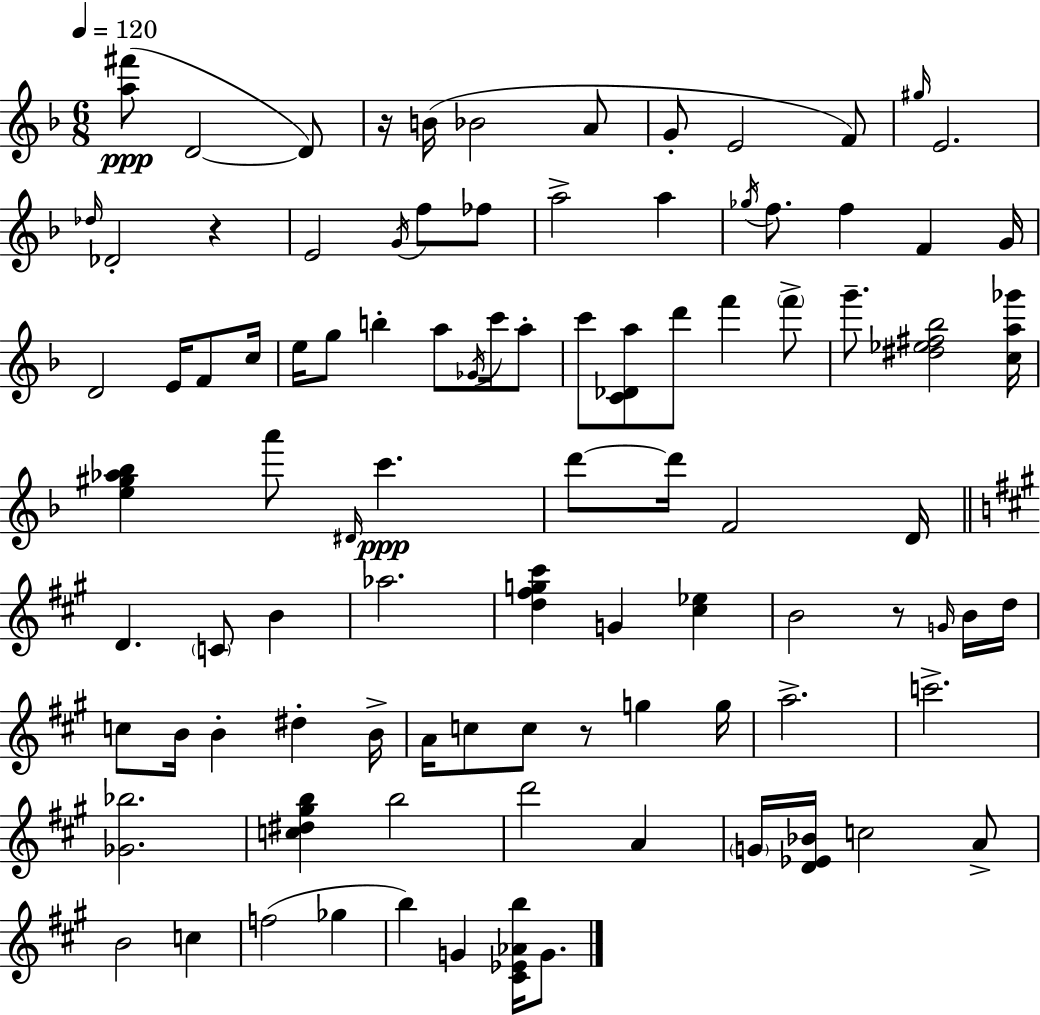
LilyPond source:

{
  \clef treble
  \numericTimeSignature
  \time 6/8
  \key f \major
  \tempo 4 = 120
  <a'' fis'''>8(\ppp d'2~ d'8) | r16 b'16( bes'2 a'8 | g'8-. e'2 f'8) | \grace { gis''16 } e'2. | \break \grace { des''16 } des'2-. r4 | e'2 \acciaccatura { g'16 } f''8 fes''8 | a''2-> a''4 | \acciaccatura { ges''16 } f''8. f''4 f'4 g'16 | \break d'2 e'16 f'8 c''16 | e''16 g''8 b''4-. a''8 \acciaccatura { ges'16 } c'''16 a''8-. | c'''8 <c' des' a''>8 d'''8 f'''4 \parenthesize f'''8-> | g'''8.-- <dis'' ees'' fis'' bes''>2 <c'' a'' ges'''>16 | \break <e'' gis'' aes'' bes''>4 a'''8 \grace { dis'16 }\ppp c'''4. | d'''8~ d'''16 f'2 d'16 | \bar "||" \break \key a \major d'4. \parenthesize c'8 b'4 | aes''2. | <d'' fis'' g'' cis'''>4 g'4 <cis'' ees''>4 | b'2 r8 \grace { g'16 } b'16 d''16 | \break c''8 b'16 b'4-. dis''4-. b'16-> | a'16 c''8 c''8 r8 g''4 g''16 | a''2.-> | c'''2.-> | \break <ges' bes''>2. | <c'' dis'' gis'' b''>4 b''2 | d'''2 a'4 | \parenthesize g'16 <d' ees' bes'>16 c''2 a'8-> | \break b'2 c''4 | f''2( ges''4 | b''4) g'4 <cis' ees' aes' b''>16 g'8. | \bar "|."
}